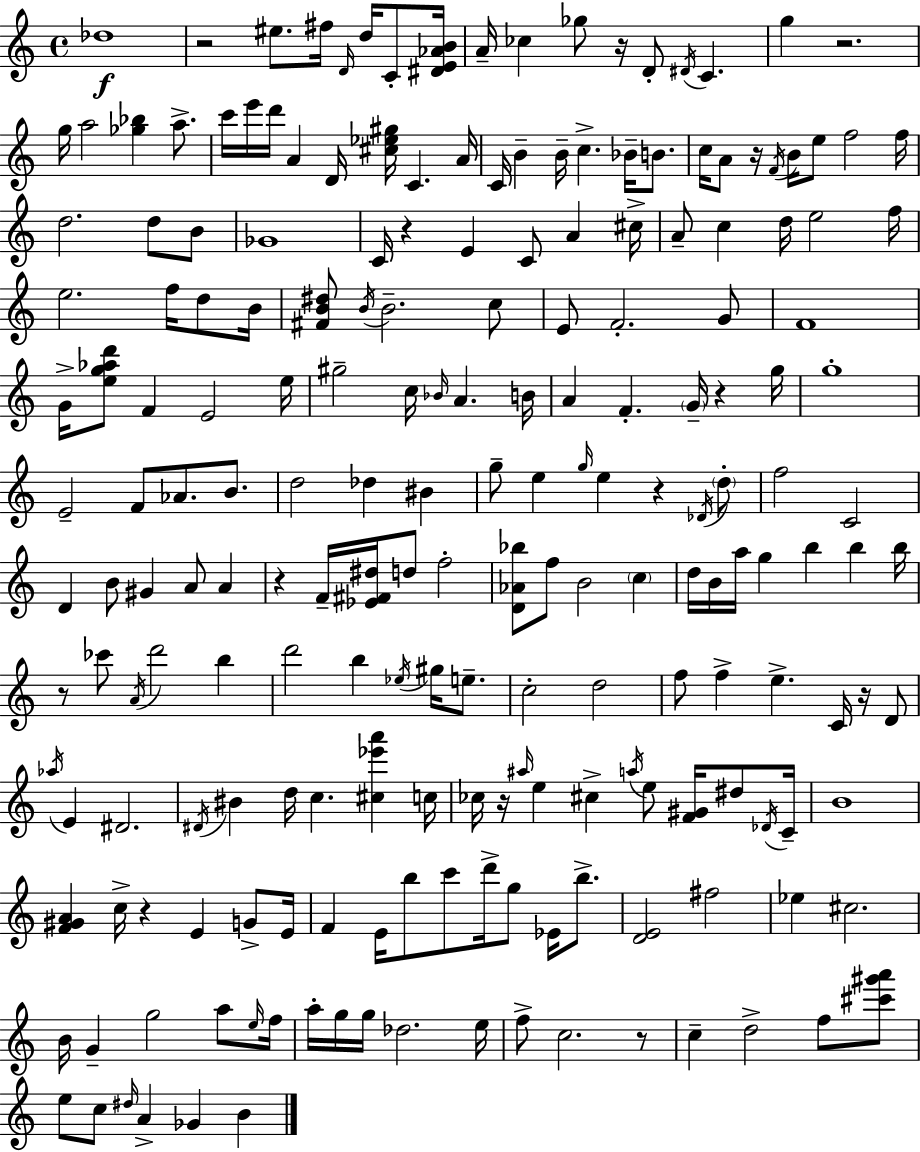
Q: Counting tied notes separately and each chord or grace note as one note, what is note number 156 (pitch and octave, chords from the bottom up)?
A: E4